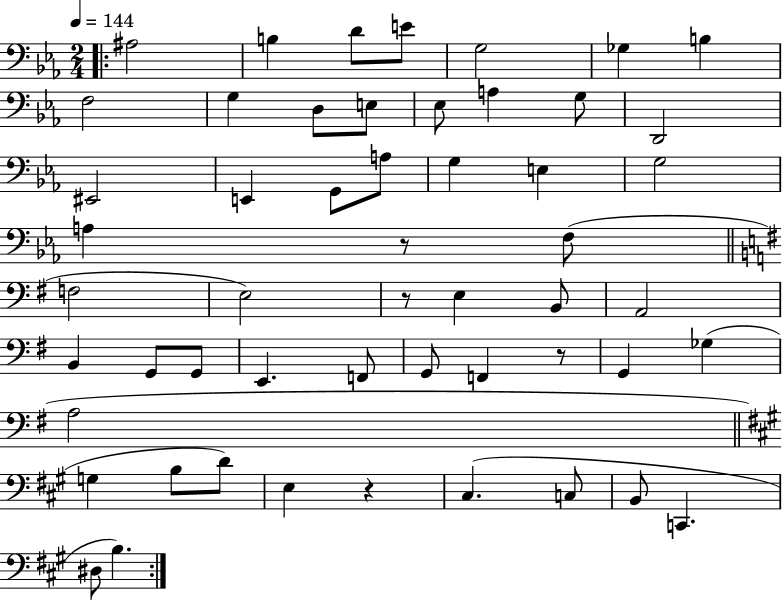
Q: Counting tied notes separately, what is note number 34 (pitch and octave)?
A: F2